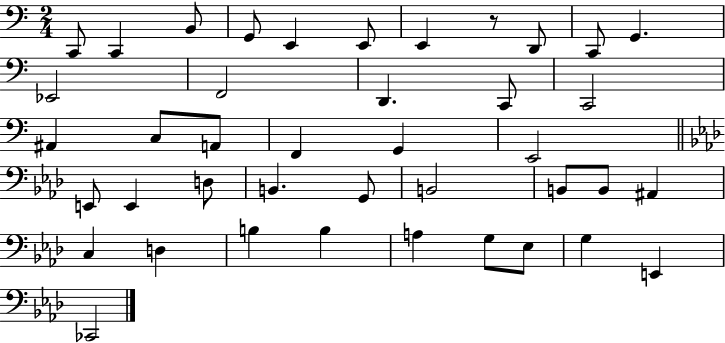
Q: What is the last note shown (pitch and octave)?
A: Cb2